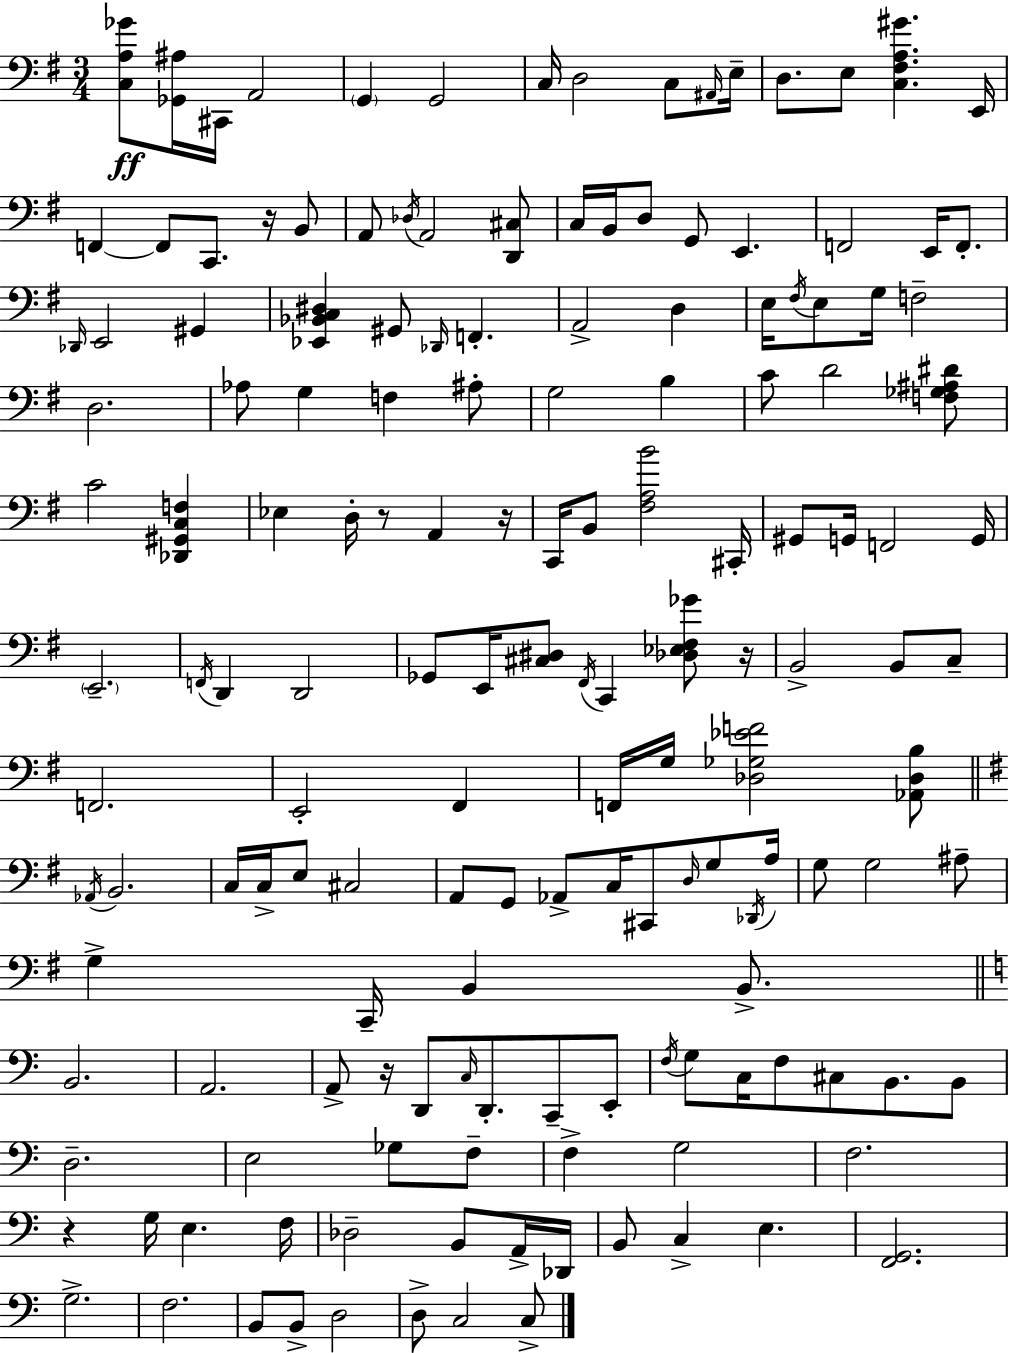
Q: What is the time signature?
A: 3/4